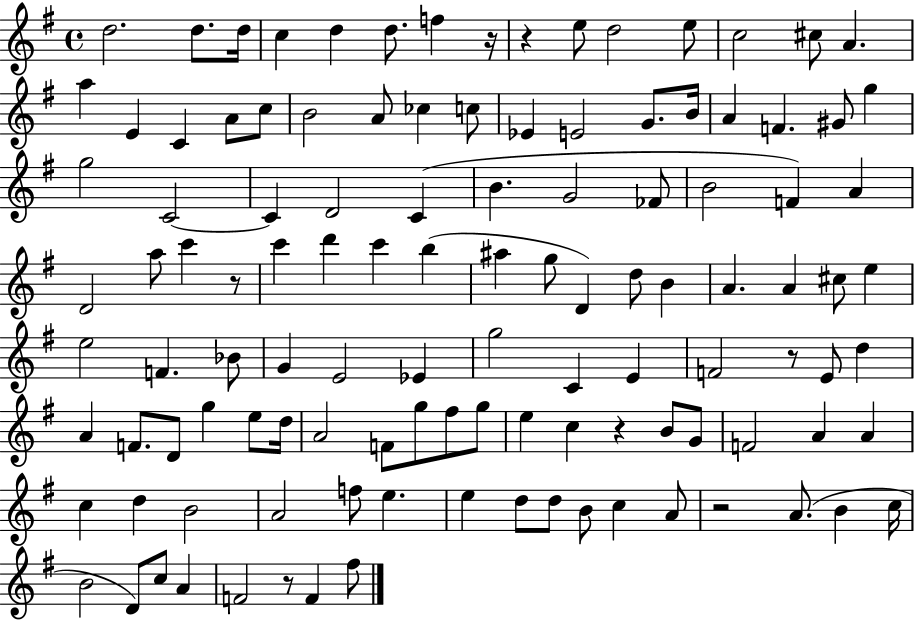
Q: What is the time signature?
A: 4/4